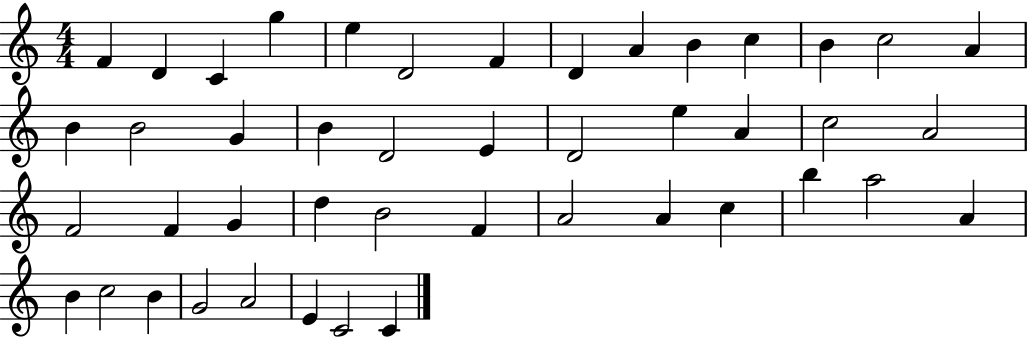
{
  \clef treble
  \numericTimeSignature
  \time 4/4
  \key c \major
  f'4 d'4 c'4 g''4 | e''4 d'2 f'4 | d'4 a'4 b'4 c''4 | b'4 c''2 a'4 | \break b'4 b'2 g'4 | b'4 d'2 e'4 | d'2 e''4 a'4 | c''2 a'2 | \break f'2 f'4 g'4 | d''4 b'2 f'4 | a'2 a'4 c''4 | b''4 a''2 a'4 | \break b'4 c''2 b'4 | g'2 a'2 | e'4 c'2 c'4 | \bar "|."
}